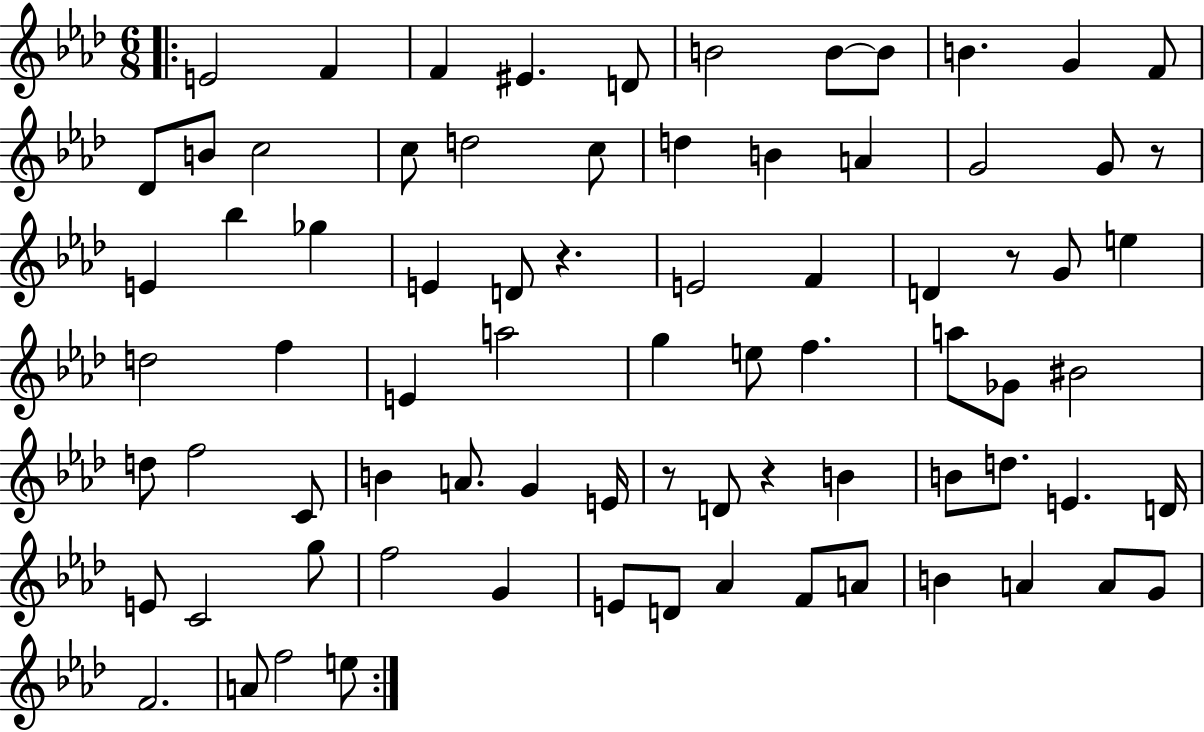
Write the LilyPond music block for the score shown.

{
  \clef treble
  \numericTimeSignature
  \time 6/8
  \key aes \major
  \repeat volta 2 { \bar ".|:" e'2 f'4 | f'4 eis'4. d'8 | b'2 b'8~ b'8 | b'4. g'4 f'8 | \break des'8 b'8 c''2 | c''8 d''2 c''8 | d''4 b'4 a'4 | g'2 g'8 r8 | \break e'4 bes''4 ges''4 | e'4 d'8 r4. | e'2 f'4 | d'4 r8 g'8 e''4 | \break d''2 f''4 | e'4 a''2 | g''4 e''8 f''4. | a''8 ges'8 bis'2 | \break d''8 f''2 c'8 | b'4 a'8. g'4 e'16 | r8 d'8 r4 b'4 | b'8 d''8. e'4. d'16 | \break e'8 c'2 g''8 | f''2 g'4 | e'8 d'8 aes'4 f'8 a'8 | b'4 a'4 a'8 g'8 | \break f'2. | a'8 f''2 e''8 | }
}